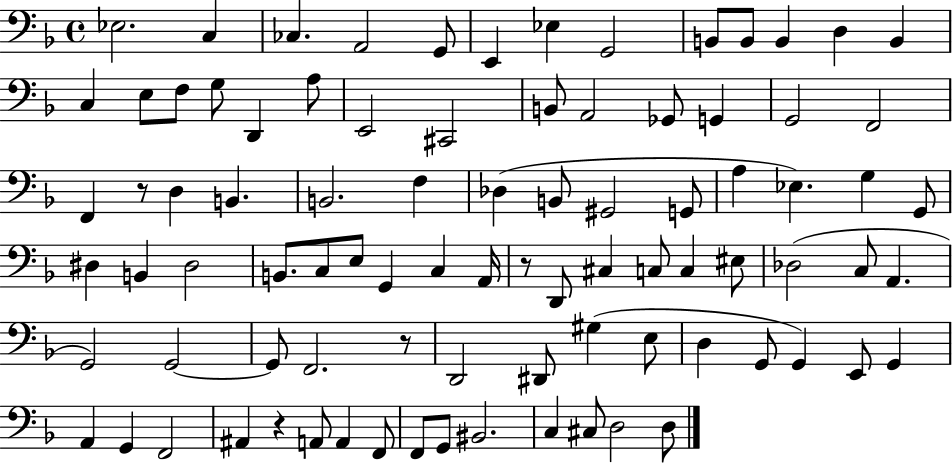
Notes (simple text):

Eb3/h. C3/q Cb3/q. A2/h G2/e E2/q Eb3/q G2/h B2/e B2/e B2/q D3/q B2/q C3/q E3/e F3/e G3/e D2/q A3/e E2/h C#2/h B2/e A2/h Gb2/e G2/q G2/h F2/h F2/q R/e D3/q B2/q. B2/h. F3/q Db3/q B2/e G#2/h G2/e A3/q Eb3/q. G3/q G2/e D#3/q B2/q D#3/h B2/e. C3/e E3/e G2/q C3/q A2/s R/e D2/e C#3/q C3/e C3/q E#3/e Db3/h C3/e A2/q. G2/h G2/h G2/e F2/h. R/e D2/h D#2/e G#3/q E3/e D3/q G2/e G2/q E2/e G2/q A2/q G2/q F2/h A#2/q R/q A2/e A2/q F2/e F2/e G2/e B#2/h. C3/q C#3/e D3/h D3/e